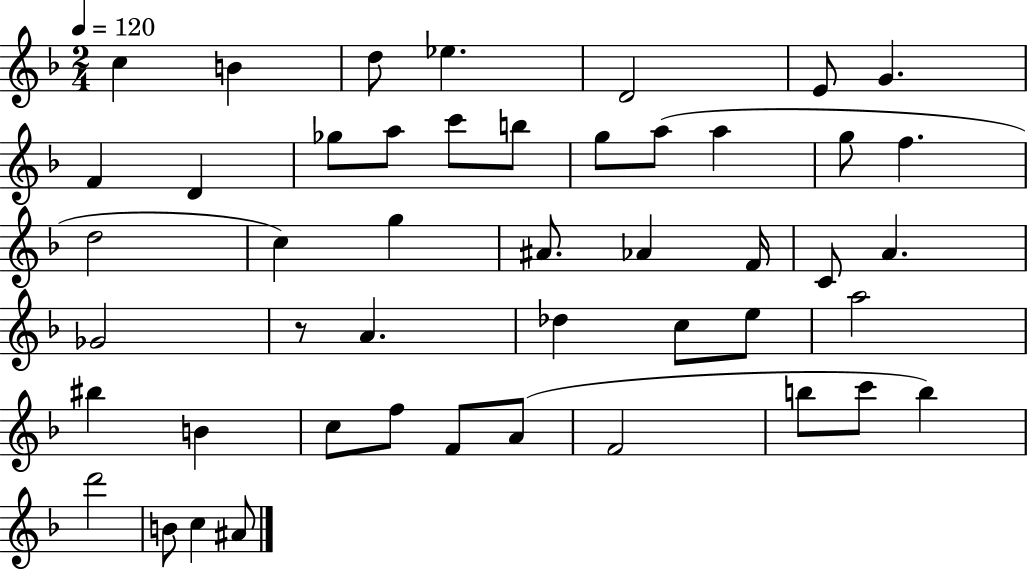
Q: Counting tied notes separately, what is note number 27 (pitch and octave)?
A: Gb4